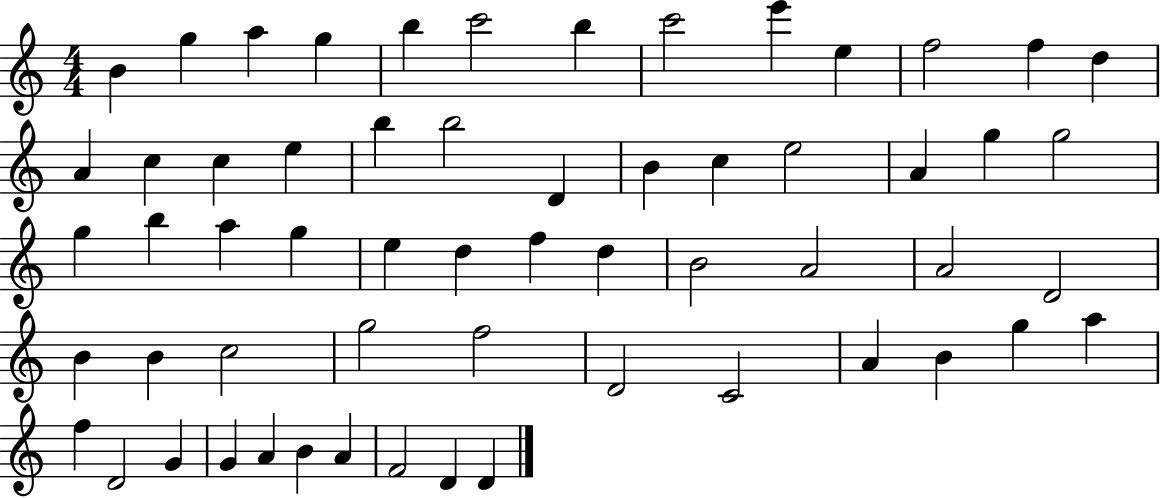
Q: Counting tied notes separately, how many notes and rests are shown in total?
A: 59